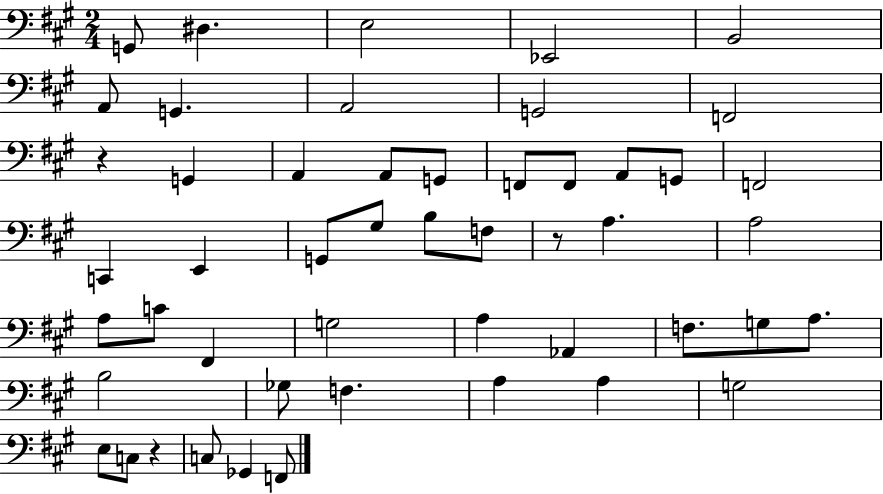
X:1
T:
M:2/4
L:1/8
K:A clef=bass
=G,, ^D,3 | E,4 | _E,,4 | B,,4 |
A,, =G,,3 | A,,4 | =G,,4 | =F,,4 |
z2 =G,,2 | A,,2 A,, =G,, | =F,, =F,, A,, =G,, | =F,,4 |
=C,,2 E,,2 | =G,, ^G, B, =F, | z A,3 | A,4 |
A, =C F,,2 | =G,4 | A,2 _A,,2 | =F,3/2 =G, A,3/2 |
B,4 | _G, =F,3 | A,2 A,2 | =G,4 |
E, =C, z2 | =C, _G,,2 =F,, |]